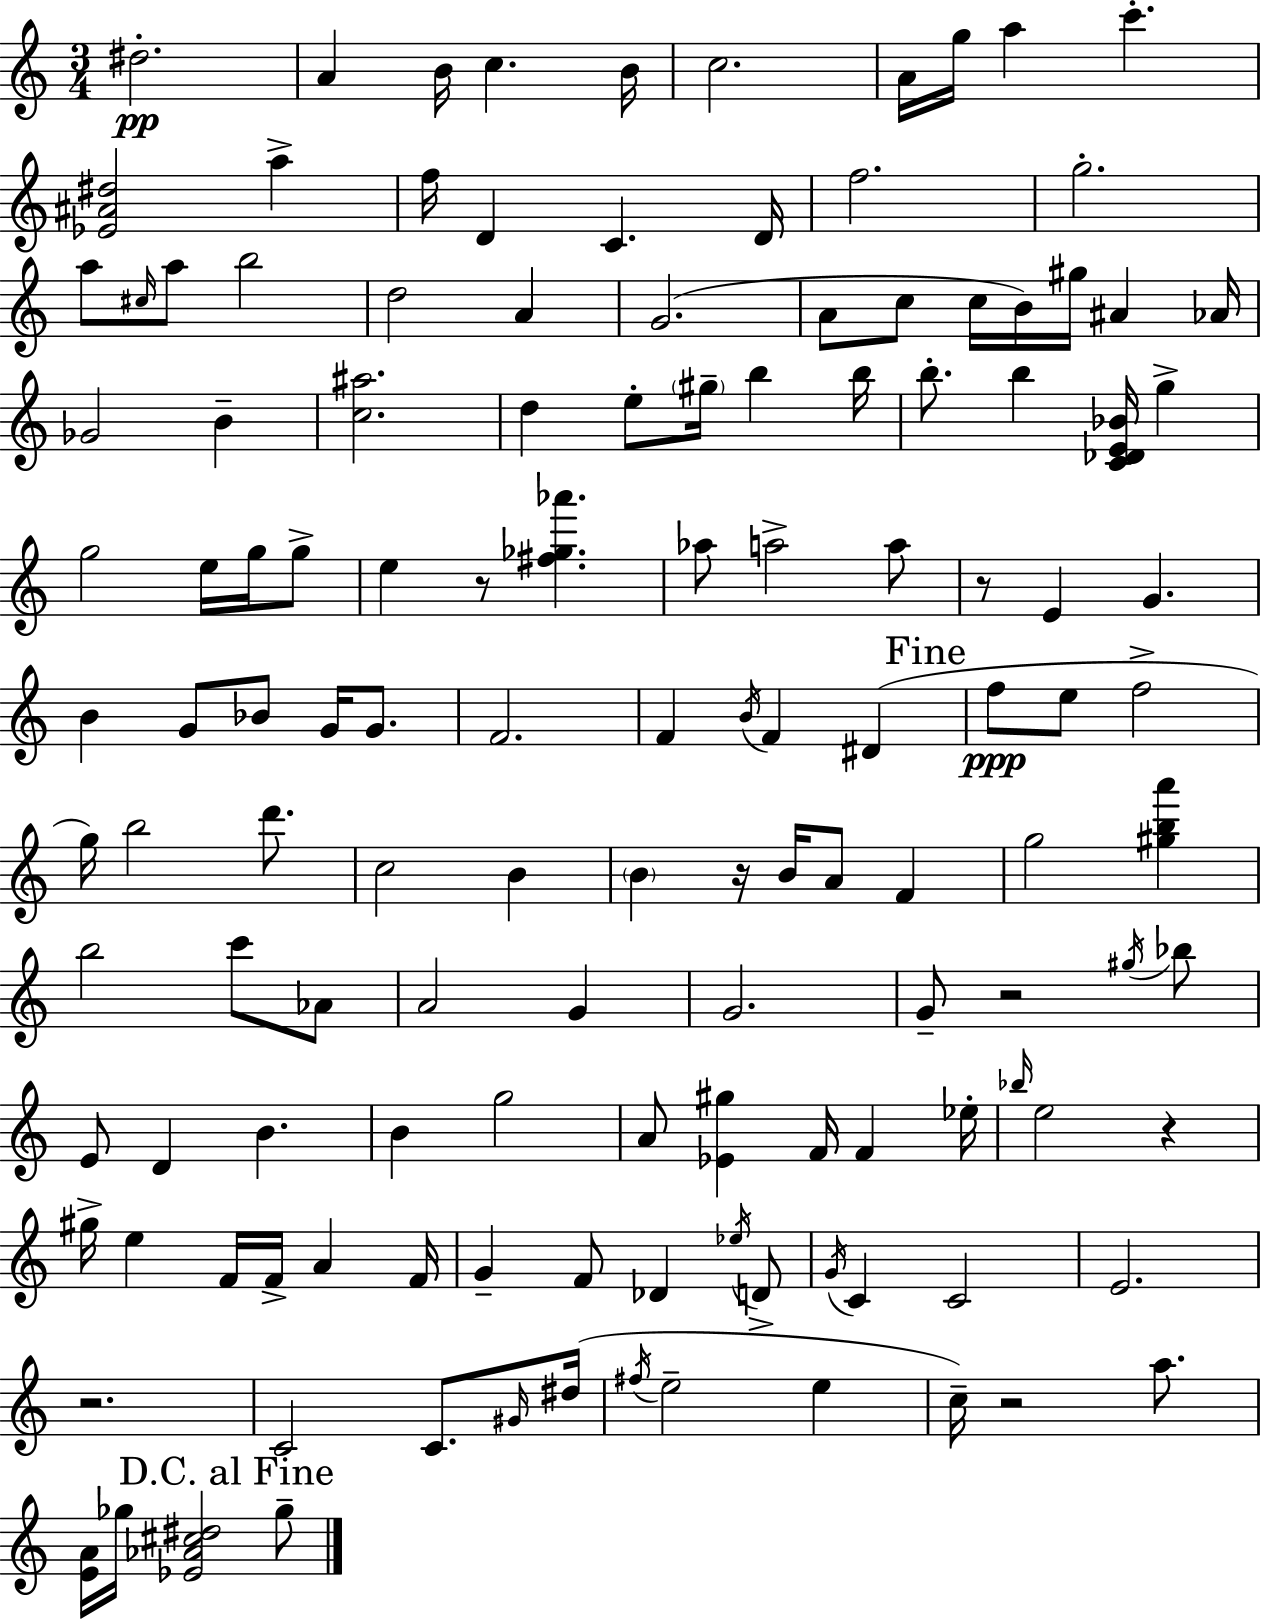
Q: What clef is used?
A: treble